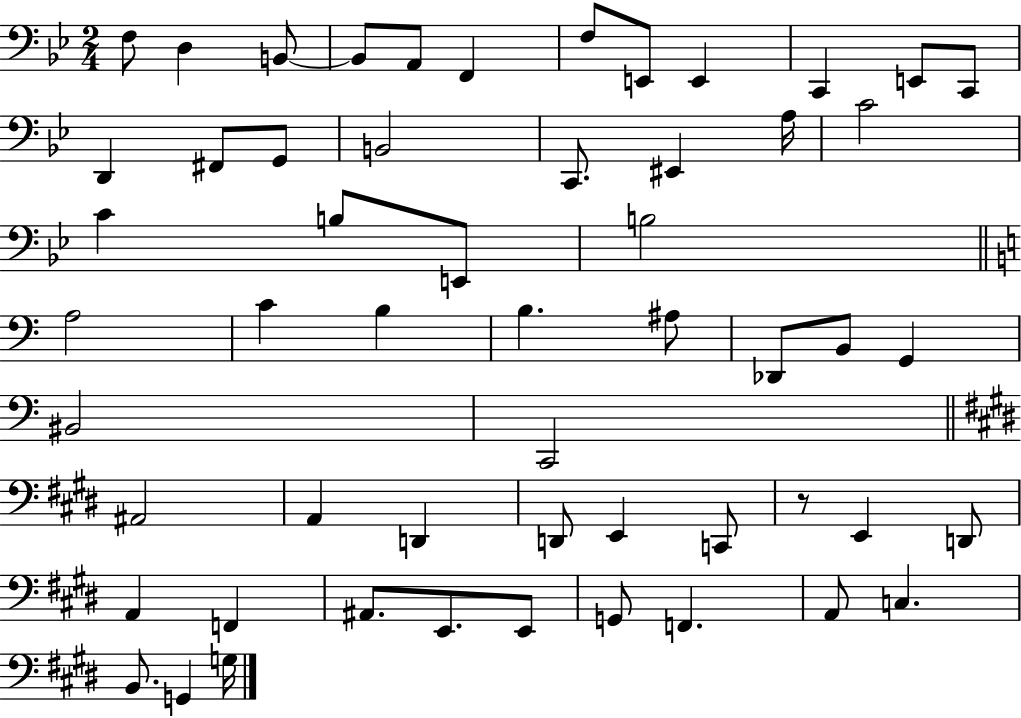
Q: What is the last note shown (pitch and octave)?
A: G3